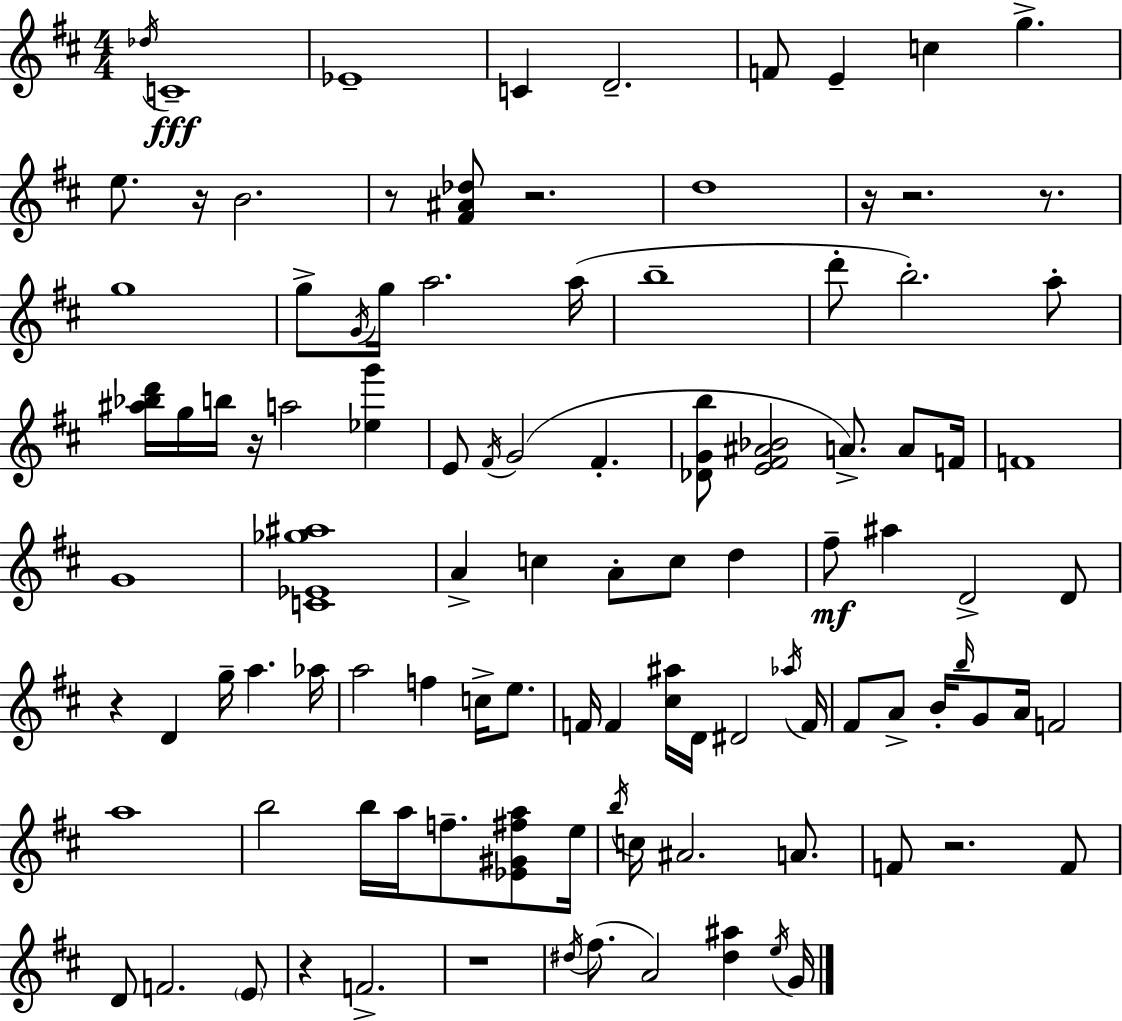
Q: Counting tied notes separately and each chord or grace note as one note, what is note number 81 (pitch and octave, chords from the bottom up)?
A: A#4